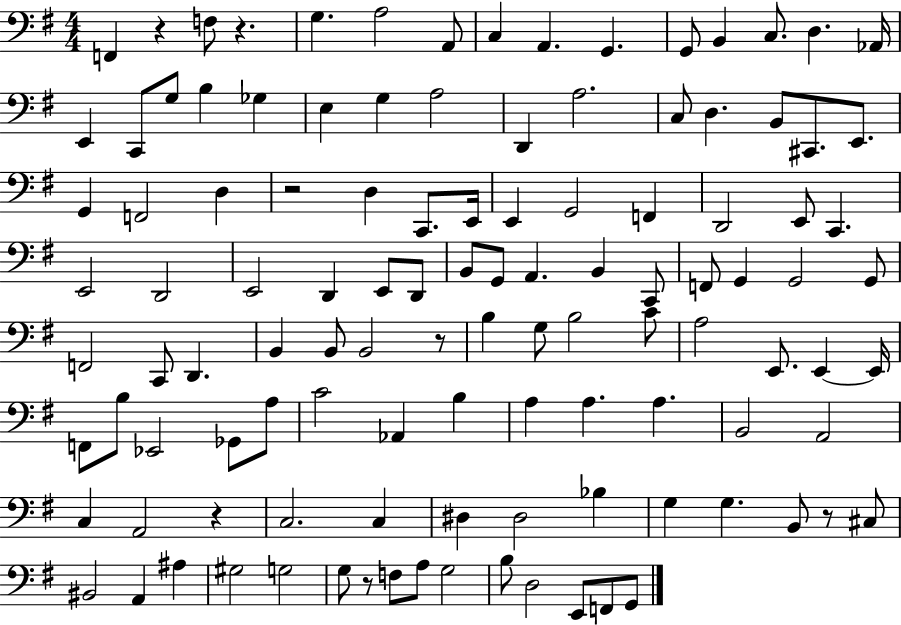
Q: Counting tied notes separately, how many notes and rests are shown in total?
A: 114